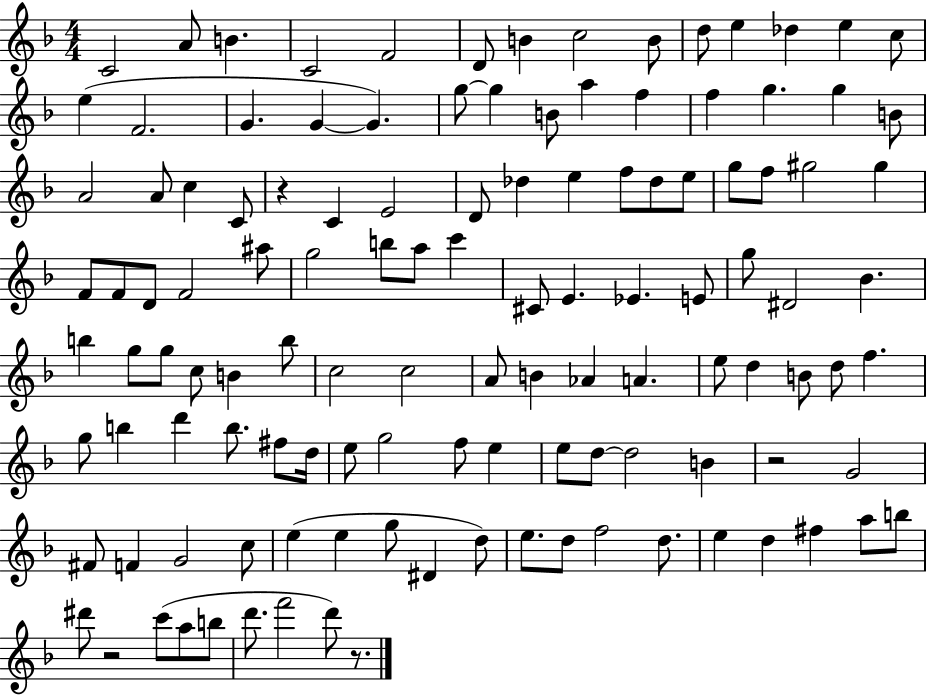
C4/h A4/e B4/q. C4/h F4/h D4/e B4/q C5/h B4/e D5/e E5/q Db5/q E5/q C5/e E5/q F4/h. G4/q. G4/q G4/q. G5/e G5/q B4/e A5/q F5/q F5/q G5/q. G5/q B4/e A4/h A4/e C5/q C4/e R/q C4/q E4/h D4/e Db5/q E5/q F5/e Db5/e E5/e G5/e F5/e G#5/h G#5/q F4/e F4/e D4/e F4/h A#5/e G5/h B5/e A5/e C6/q C#4/e E4/q. Eb4/q. E4/e G5/e D#4/h Bb4/q. B5/q G5/e G5/e C5/e B4/q B5/e C5/h C5/h A4/e B4/q Ab4/q A4/q. E5/e D5/q B4/e D5/e F5/q. G5/e B5/q D6/q B5/e. F#5/e D5/s E5/e G5/h F5/e E5/q E5/e D5/e D5/h B4/q R/h G4/h F#4/e F4/q G4/h C5/e E5/q E5/q G5/e D#4/q D5/e E5/e. D5/e F5/h D5/e. E5/q D5/q F#5/q A5/e B5/e D#6/e R/h C6/e A5/e B5/e D6/e. F6/h D6/e R/e.